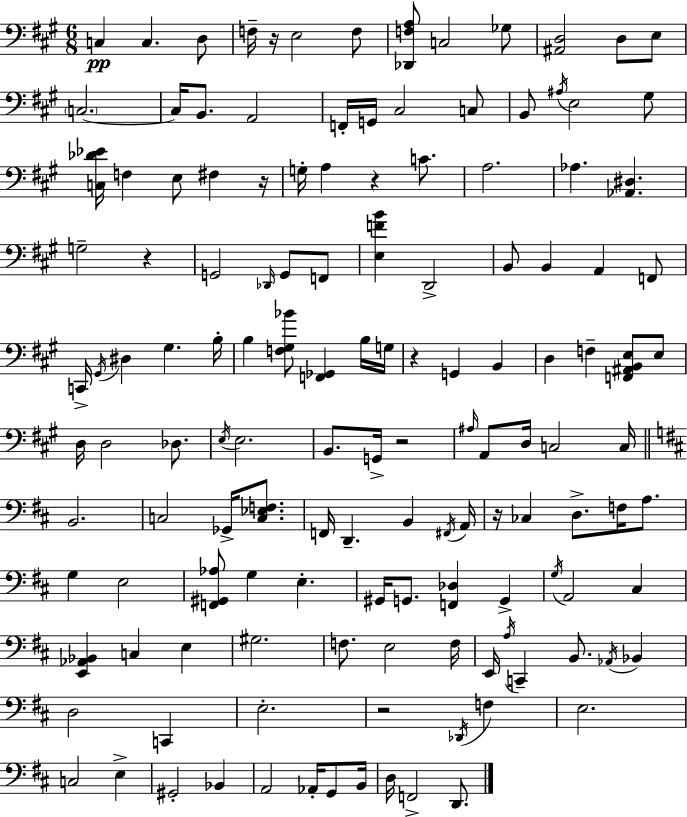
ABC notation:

X:1
T:
M:6/8
L:1/8
K:A clef=bass
!pp!=C,2 =C,3 D, | !tenuto!=F,/2 z/2 E,4 =F, | [_D,,=F,A,] =C,4 _G, | [^A,,D,]4 D, E, |
=C,6- | =C,/2 B,,3/2 A,,4 | .=F,,/2 =G,,/2 C,4 =C, | B,, {/^A,/2} E,4 G, |
[=C,_D_E]/2 =F,2 =E, ^F,2 z/2 | .=G,/2 A,2 z2 =C3/2 | A,6 | _A,3 [_A,,^D,]3 |
!tenuto!=G,4 z2 | =G,,4 {_D,,/2} =G,, =F,, | [E,=FB]2 !accent!D,,4 | B,, B,,2 A,,2 =F,, |
!accent!=C,,/2 {/G,,/2} ^D,2 G,3 .B,/2 | B,2 [=F,G,_B] [=F,,_G,,]2 =B,/2 =G,/2 | z2 =G,,2 B,,2 | D,2 !tenuto!=F,2 [=F,,^A,,B,,E,] E, |
D,/2 D,4 _D,3/2 | {/E,/2} E,6 | B,,3/2 !accent!=G,,/2 z4 | {^A,/2} =A,, D,/2 =C,4 =C,/2 ||
K:D clef=bass
B,,6 | =C,4 !accent!_G,,/2 [=C,_E,=F,]3/2 | =F,,/2 !tenuto!D,,3 B,,2 {/^F,,/2} A,,/2 | z/2 _C,2 !accent!D,3/2 =F,/2 A,3/2 |
G,2 E,4 | [=F,,^G,,_A,] =G,2 .E,3 | ^G,,/2 =G,,3/2 [=F,,_D,]2 !accent!=G,,2 | {/G,/2} A,,4 C,2 |
[E,,_A,,_B,,]2 =C,2 E,2 | ^G,6 | =F,3/2 E,4 =F,/2 | E,,/2 {/A,/2} !tenuto!=C,,2 B,,3/2 {/_A,,/2} _B,,2 |
D,4 =C,,2 | .E,6 | z4 {/_D,,/2} =F,2 | E,6 |
=C,4 !accent!E,2 | .^G,,4 _B,,2 | A,,4 ._A,,/2 G,, B,,/2 | D,/2 !accent!=F,,4 D,,3/2 |]